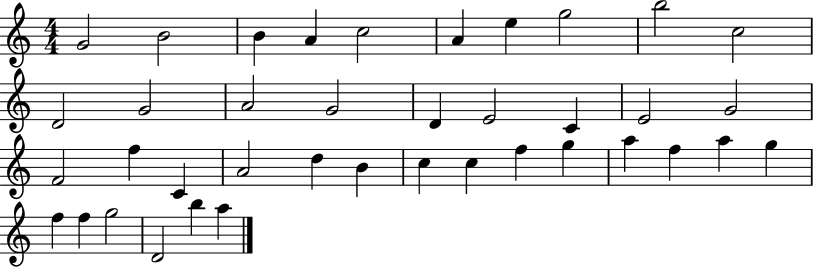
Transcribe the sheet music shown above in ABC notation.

X:1
T:
M:4/4
L:1/8
K:C
G4 B4 | B2 A2 c4 | A2 e2 g4 | b4 c4 |
D4 G4 | A4 G4 | D2 E4 C2 | E4 G4 |
F4 f2 C2 | A4 d2 B2 | c2 c2 f2 g2 | a2 f2 a2 g2 |
f2 f2 g4 | D4 b2 a2 |]